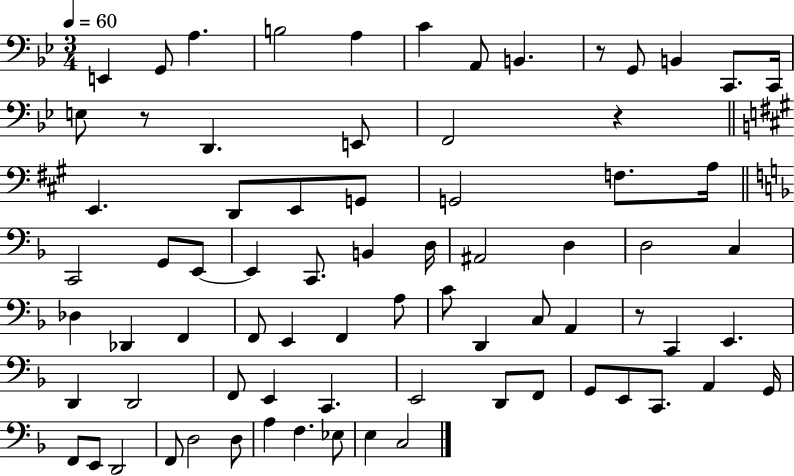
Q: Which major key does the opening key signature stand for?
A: Bb major